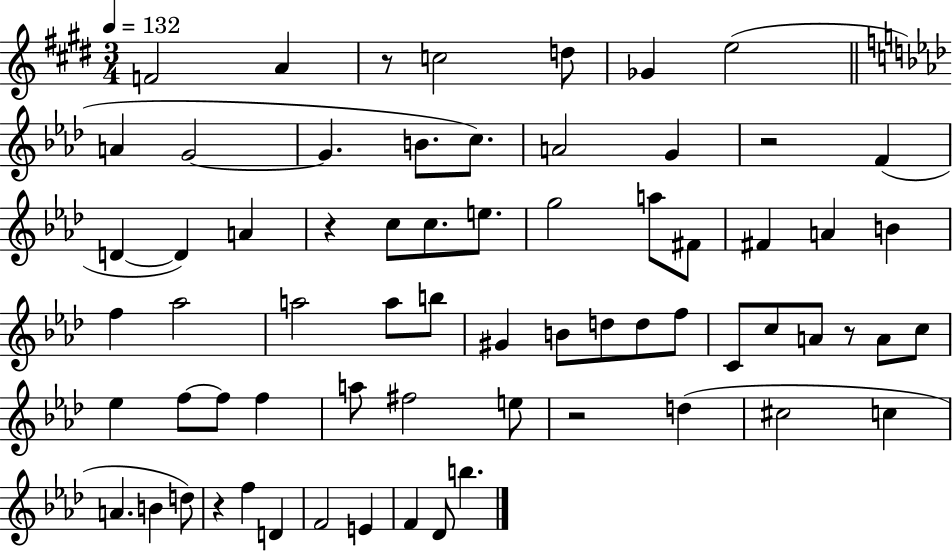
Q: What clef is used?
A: treble